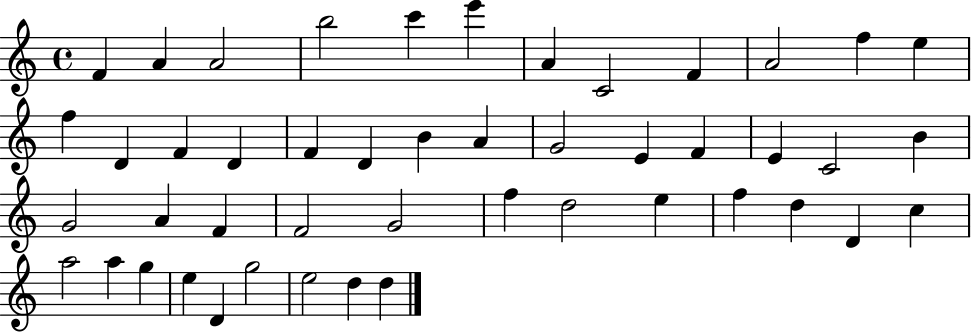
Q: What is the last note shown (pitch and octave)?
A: D5